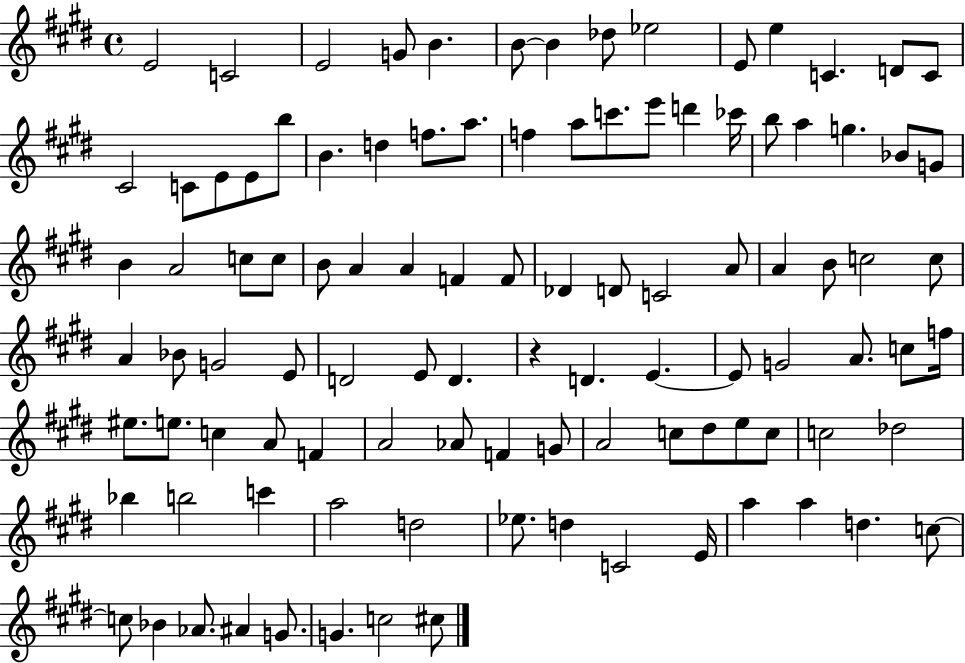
X:1
T:
M:C
L:1/8
K:E
E4 =C4 | E4 =G B3 | B- B2 _d _e4 | E e2 =C3 =D =C |
C4 =C E E b | B3 =d2 =f3/2 a3/2 | =f2 a =c'3/2 e' =d'2 _c'/2 | b a2 =g3 _B =G |
B2 A4 =c =c | B A2 A2 =F2 =F | _D2 =D =C4 A | A2 B =c4 =c |
A2 _B =G4 E | =D4 E =D3 | z2 =D3 E3- | E =G4 A3/2 =c =f/2 |
^e3/2 =e3/2 =c2 A =F2 | A4 _A =F2 =G | A4 =c d e =c | =c4 _d4 |
_b2 =b4 =c'2 | a4 =d4 | _e3/2 =d2 =C4 =E/2 | a2 a2 =d3 =c- |
=c _B2 _A3/2 ^A2 =G3/2 | =G3 =c4 ^c |]